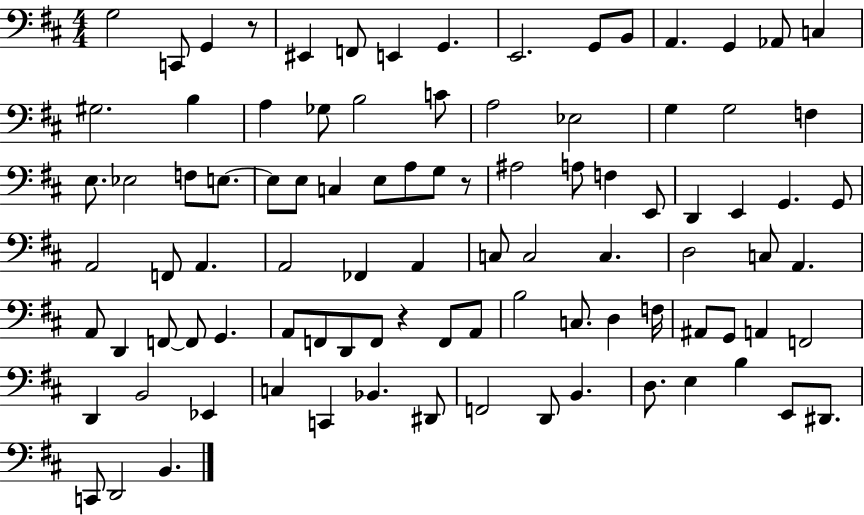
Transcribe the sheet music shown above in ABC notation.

X:1
T:
M:4/4
L:1/8
K:D clef=bass
G,4 =C,, G,,2 z | ^E,,2 =F,, =E,,2 G,,3 | E,,6 G,, B,, | A,,3 G,,2 _A,, =C,2 |
^G,6 B,2 | A,2 _G, B,4 =C | A,4 _E,4 | G,2 G,4 =F,2 |
E,3/2 _E,4 =F, =E,3/2- | E, E, =C,2 E, A, G, z | ^A,4 =A, =F,2 E,, | D,,2 E,,2 G,,3 G,, |
A,,4 =F,, A,,3 | A,,4 _F,,2 A,,2 | =C, =C,4 =C,3 | D,4 =C, A,,3 |
A,, D,,2 =F,,- =F,, G,,3 | A,, =F,, D,, =F,, z2 =F,, A,, | B,4 =C,3/2 D,2 =F,/2 | ^A,, G,, =A,,2 =F,,4 |
D,,2 B,,4 _E,,2 | =C,2 =C,,2 _B,,3 ^D,, | =F,,4 D,, B,,3 | D,3/2 E,2 B,2 E,, ^D,,3/2 |
=C,, D,,4 B,,3 |]